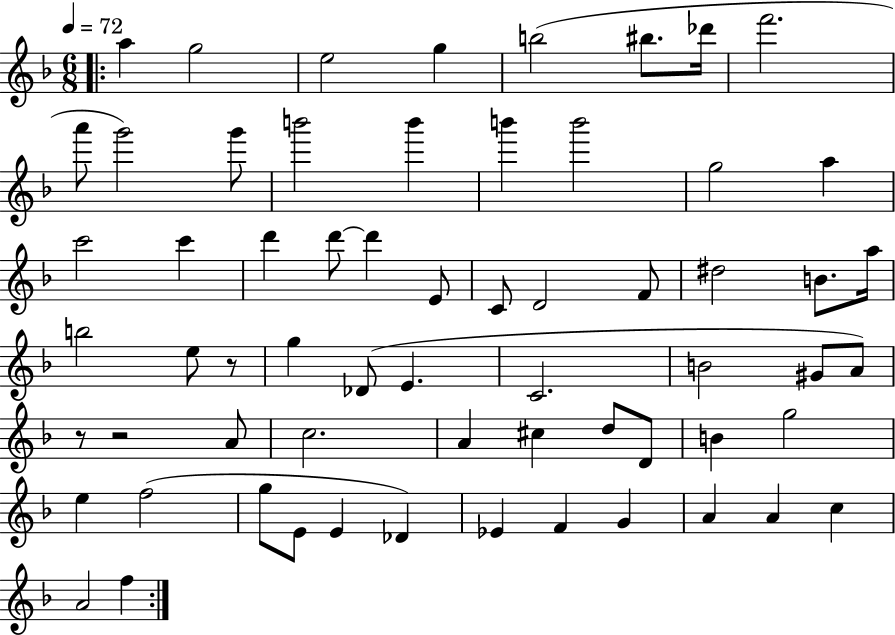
A5/q G5/h E5/h G5/q B5/h B#5/e. Db6/s F6/h. A6/e G6/h G6/e B6/h B6/q B6/q B6/h G5/h A5/q C6/h C6/q D6/q D6/e D6/q E4/e C4/e D4/h F4/e D#5/h B4/e. A5/s B5/h E5/e R/e G5/q Db4/e E4/q. C4/h. B4/h G#4/e A4/e R/e R/h A4/e C5/h. A4/q C#5/q D5/e D4/e B4/q G5/h E5/q F5/h G5/e E4/e E4/q Db4/q Eb4/q F4/q G4/q A4/q A4/q C5/q A4/h F5/q